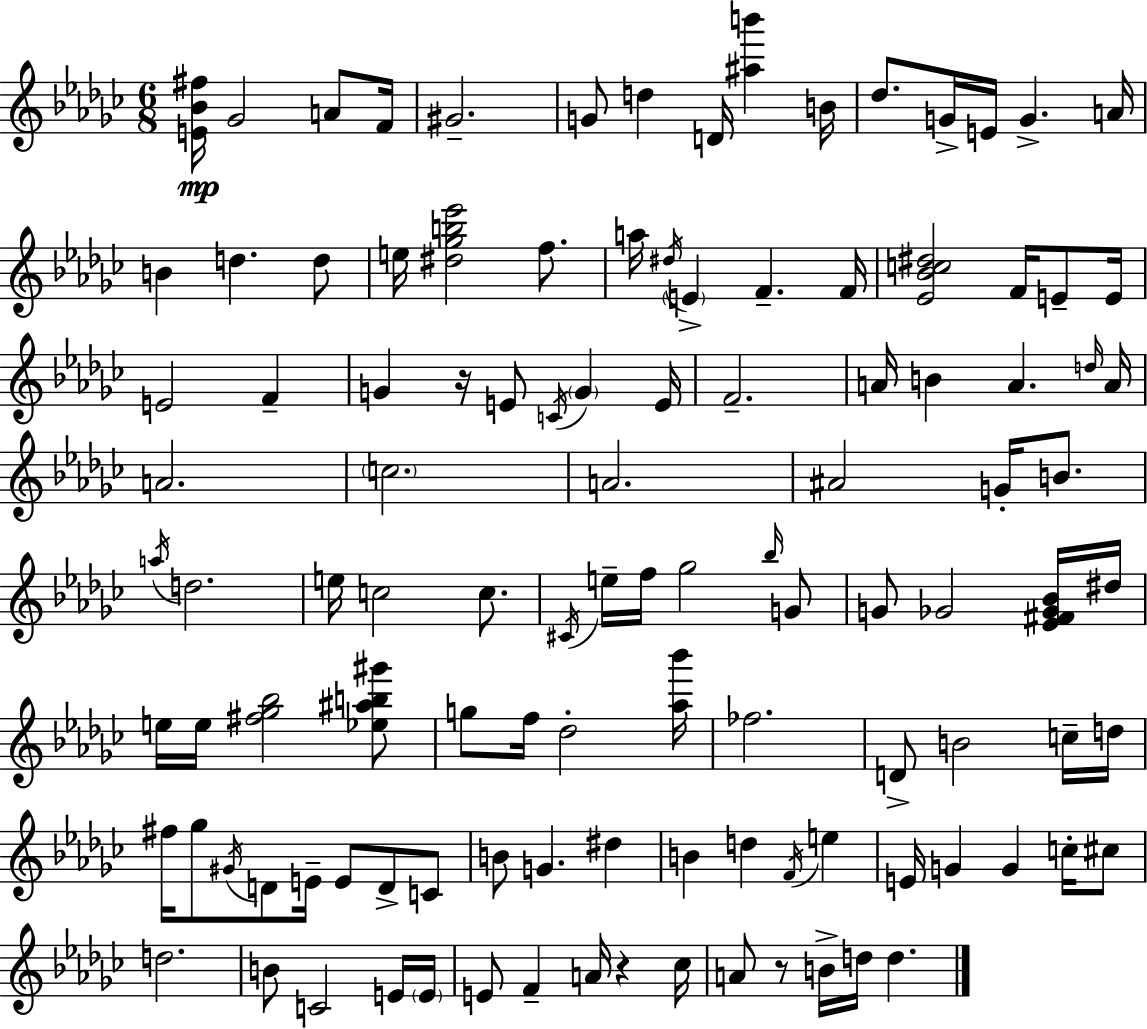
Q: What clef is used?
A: treble